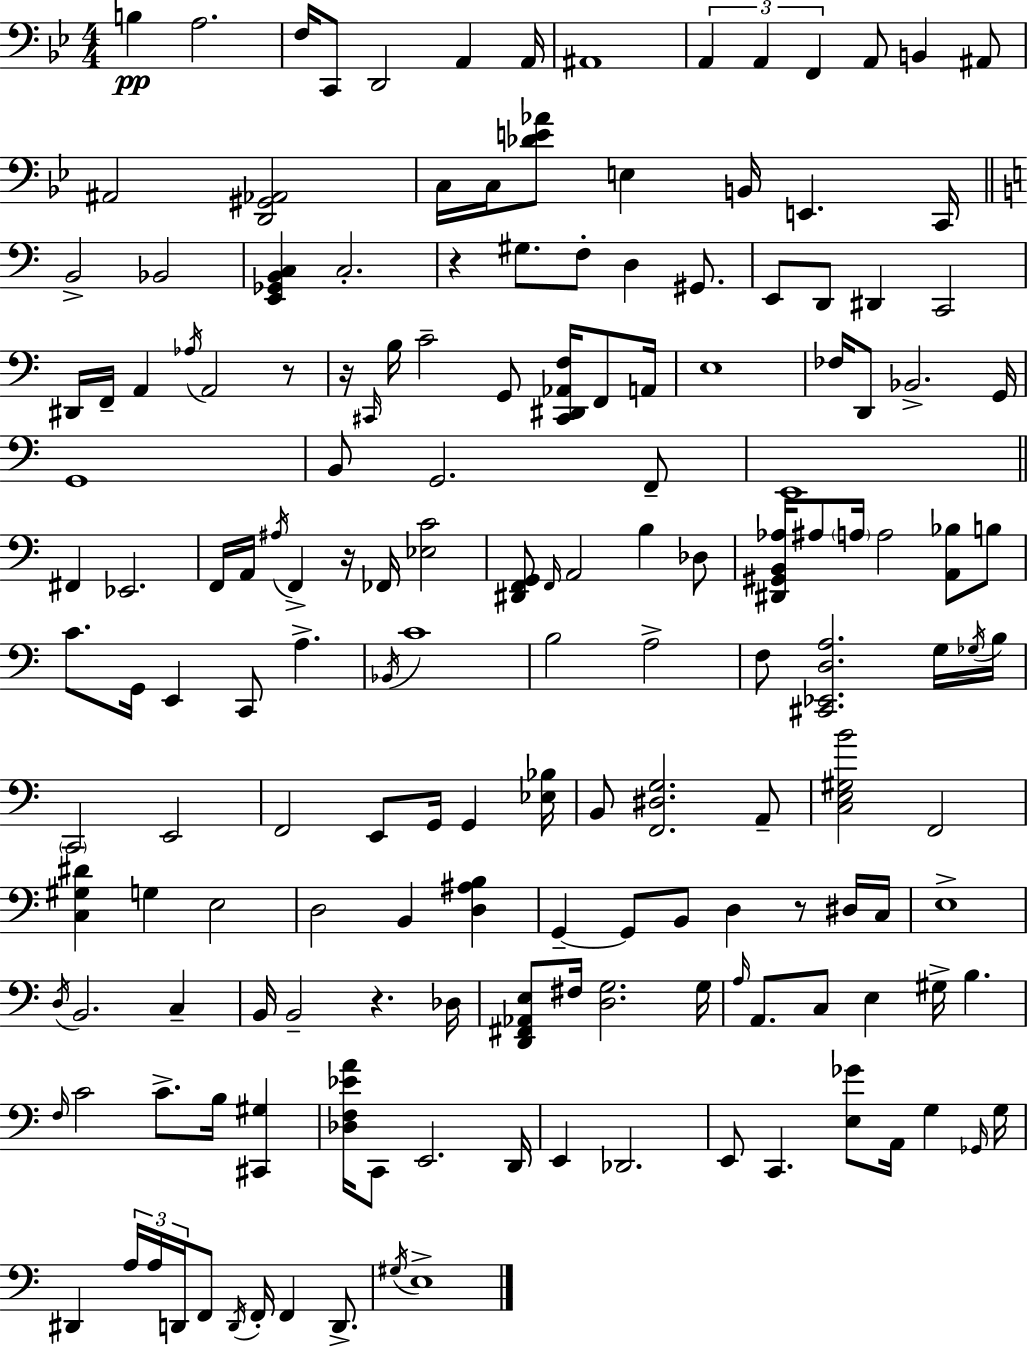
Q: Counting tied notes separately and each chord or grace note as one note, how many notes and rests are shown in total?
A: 166